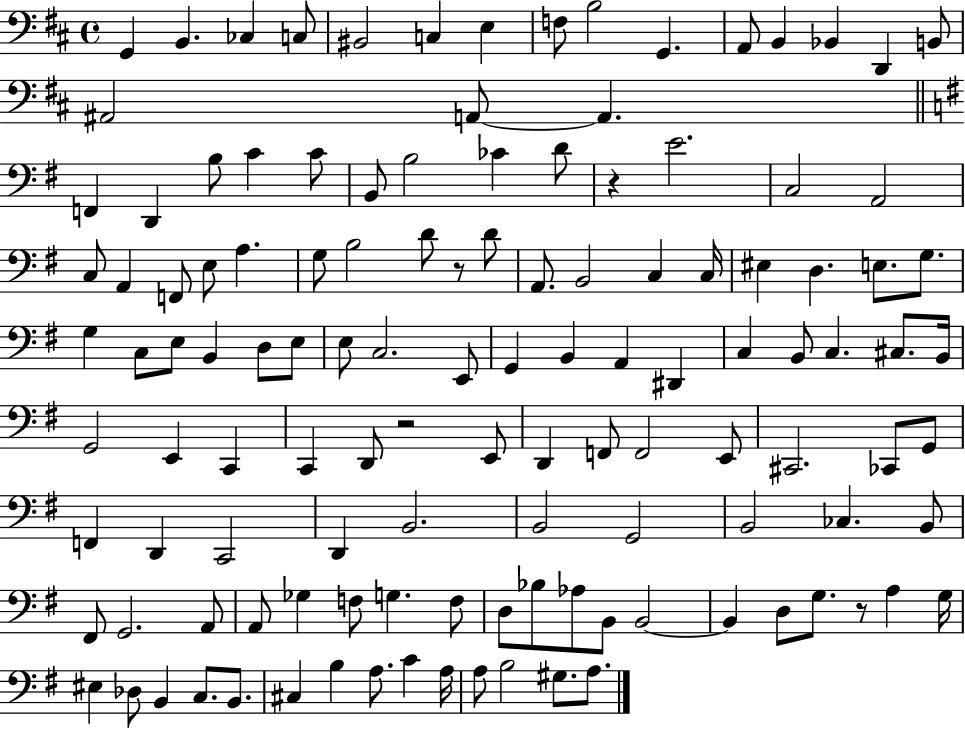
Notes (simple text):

G2/q B2/q. Cb3/q C3/e B#2/h C3/q E3/q F3/e B3/h G2/q. A2/e B2/q Bb2/q D2/q B2/e A#2/h A2/e A2/q. F2/q D2/q B3/e C4/q C4/e B2/e B3/h Cb4/q D4/e R/q E4/h. C3/h A2/h C3/e A2/q F2/e E3/e A3/q. G3/e B3/h D4/e R/e D4/e A2/e. B2/h C3/q C3/s E#3/q D3/q. E3/e. G3/e. G3/q C3/e E3/e B2/q D3/e E3/e E3/e C3/h. E2/e G2/q B2/q A2/q D#2/q C3/q B2/e C3/q. C#3/e. B2/s G2/h E2/q C2/q C2/q D2/e R/h E2/e D2/q F2/e F2/h E2/e C#2/h. Cb2/e G2/e F2/q D2/q C2/h D2/q B2/h. B2/h G2/h B2/h Cb3/q. B2/e F#2/e G2/h. A2/e A2/e Gb3/q F3/e G3/q. F3/e D3/e Bb3/e Ab3/e B2/e B2/h B2/q D3/e G3/e. R/e A3/q G3/s E#3/q Db3/e B2/q C3/e. B2/e. C#3/q B3/q A3/e. C4/q A3/s A3/e B3/h G#3/e. A3/e.